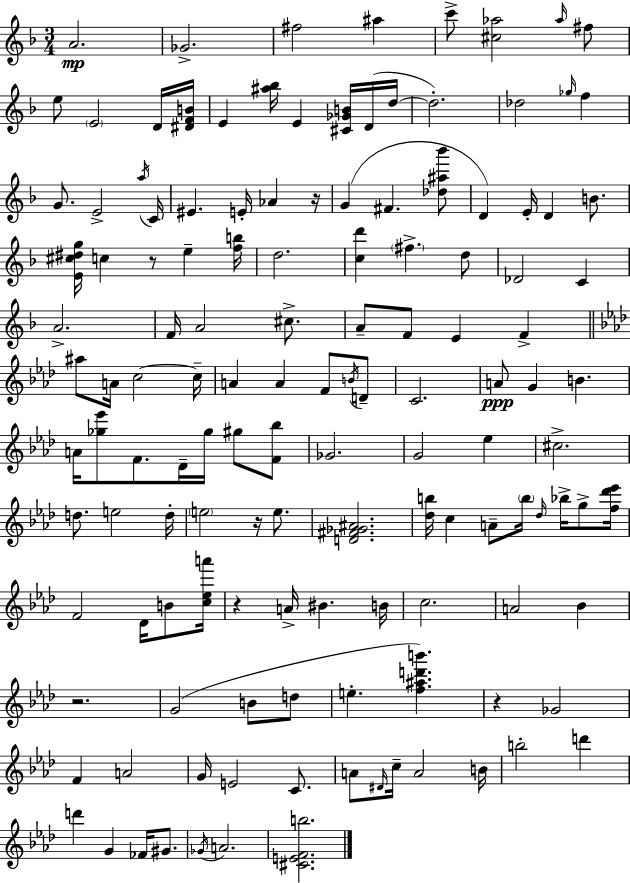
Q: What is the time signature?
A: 3/4